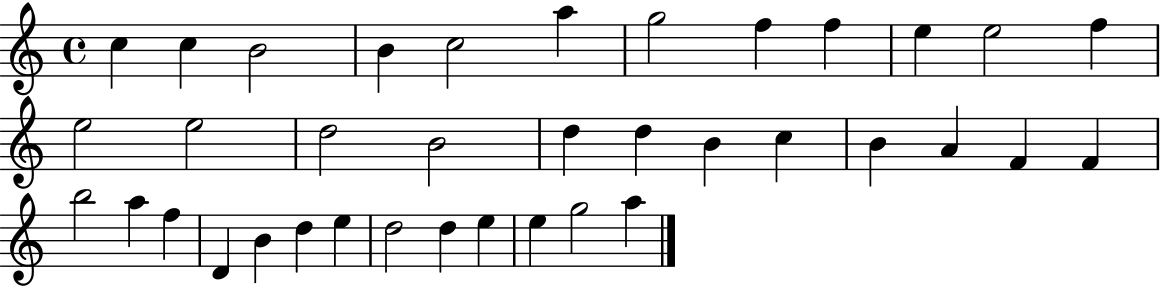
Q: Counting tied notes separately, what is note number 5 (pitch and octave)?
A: C5